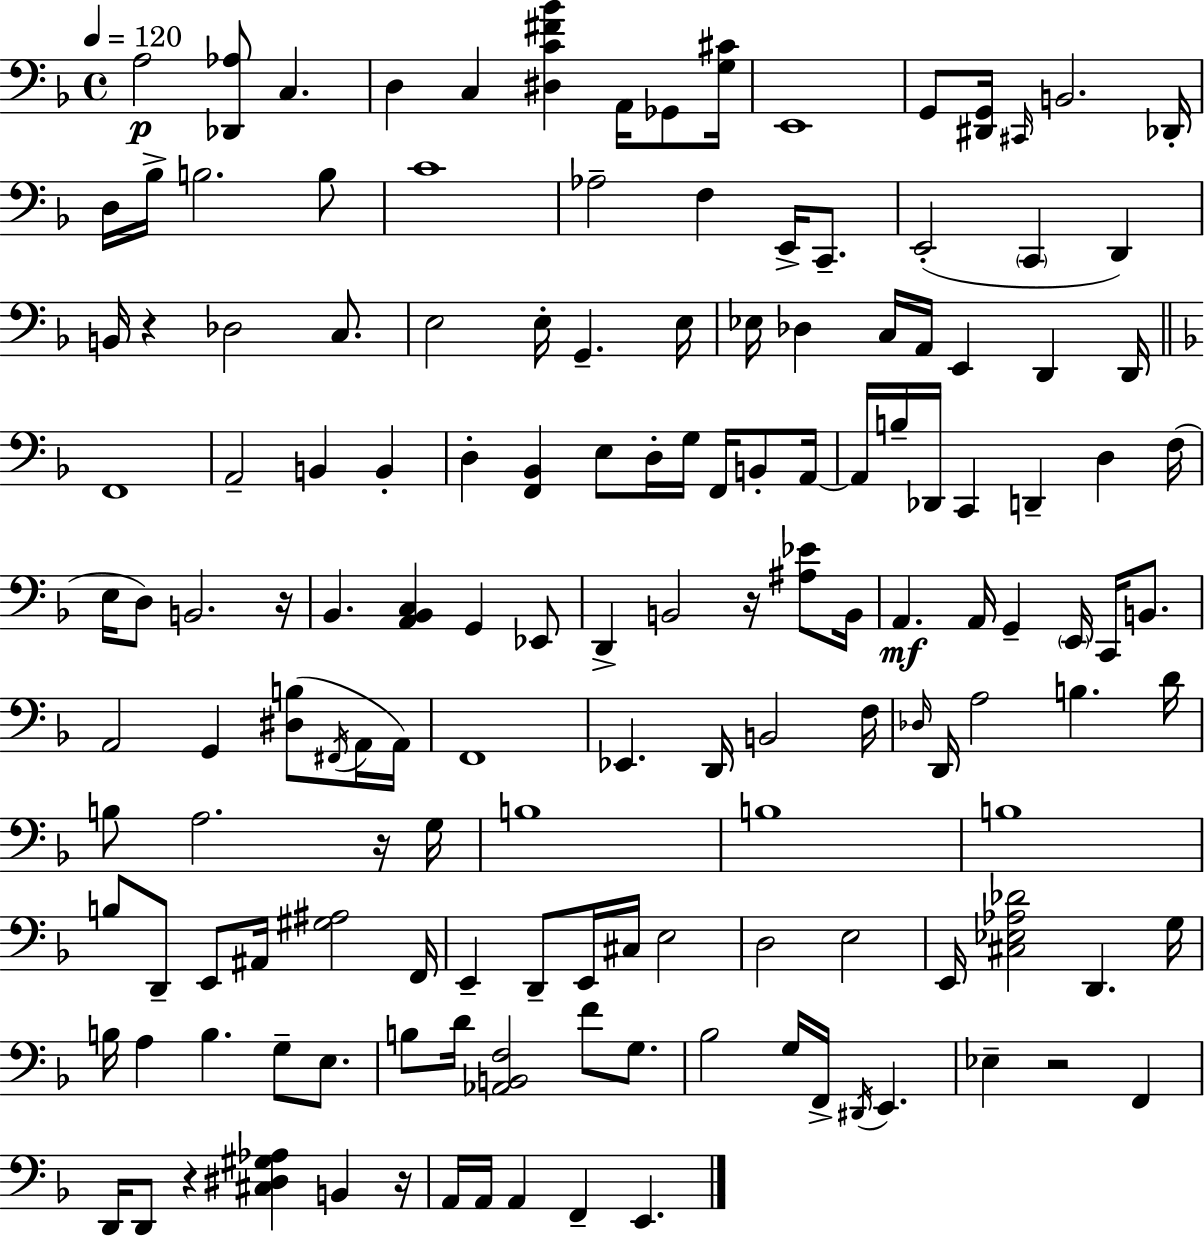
{
  \clef bass
  \time 4/4
  \defaultTimeSignature
  \key d \minor
  \tempo 4 = 120
  a2\p <des, aes>8 c4. | d4 c4 <dis c' fis' bes'>4 a,16 ges,8 <g cis'>16 | e,1 | g,8 <dis, g,>16 \grace { cis,16 } b,2. des,16-. | \break d16 bes16-> b2. b8 | c'1 | aes2-- f4 e,16-> c,8.-- | e,2-.( \parenthesize c,4 d,4) | \break b,16 r4 des2 c8. | e2 e16-. g,4.-- e16 | ees16 des4 c16 a,16 e,4 d,4 d,16 | \bar "||" \break \key d \minor f,1 | a,2-- b,4 b,4-. | d4-. <f, bes,>4 e8 d16-. g16 f,16 b,8-. a,16~ | a,16 b16-- des,16 c,4 d,4-- d4 f16( | \break e16 d8) b,2. r16 | bes,4. <a, bes, c>4 g,4 ees,8 | d,4-> b,2 r16 <ais ees'>8 b,16 | a,4.\mf a,16 g,4-- \parenthesize e,16 c,16 b,8. | \break a,2 g,4 <dis b>8( \acciaccatura { fis,16 } a,16 a,16) | f,1 | ees,4. d,16 b,2 f16 | \grace { des16 } d,16 a2 b4. d'16 | \break b8 a2. r16 g16 | b1 | b1 | b1 | \break b8 d,8-- e,8 ais,16 <gis ais>2 f,16 | e,4-- d,8-- e,16 cis16 e2 | d2 e2 | e,16 <cis ees aes des'>2 d,4. g16 | \break b16 a4 b4. g8-- e8. | b8 d'16 <aes, b, f>2 f'8 g8. | bes2 g16 f,16-> \acciaccatura { dis,16 } e,4. | ees4-- r2 f,4 | \break d,16 d,8 r4 <cis dis gis aes>4 b,4 r16 | a,16 a,16 a,4 f,4-- e,4. | \bar "|."
}